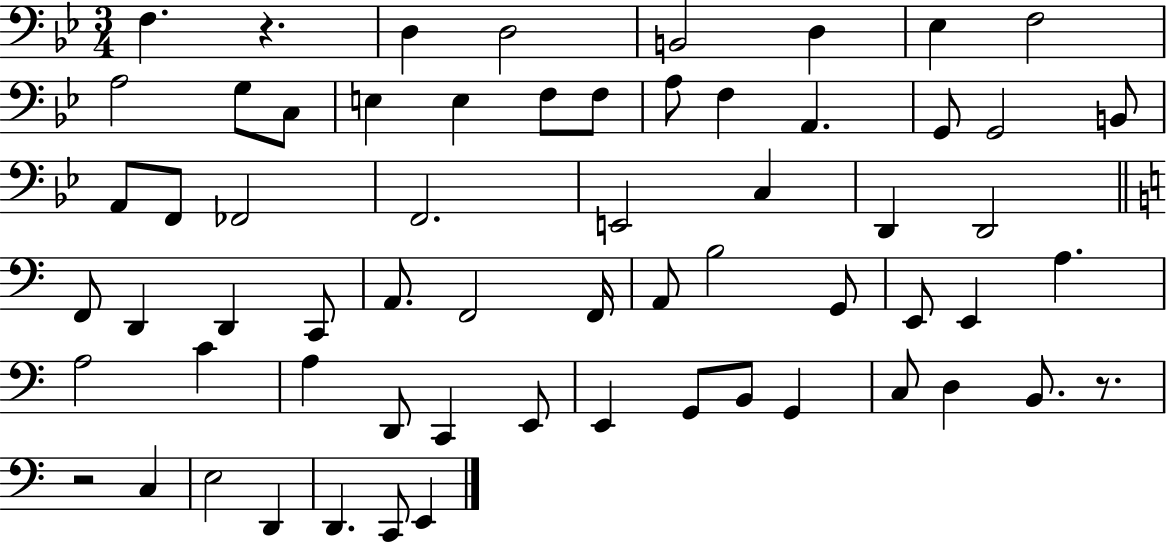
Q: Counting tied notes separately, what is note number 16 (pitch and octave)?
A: F3